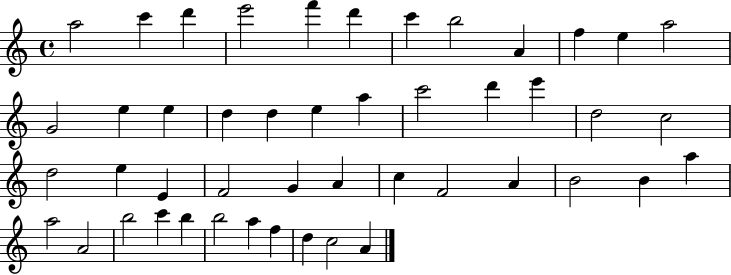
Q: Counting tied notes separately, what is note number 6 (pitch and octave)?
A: D6